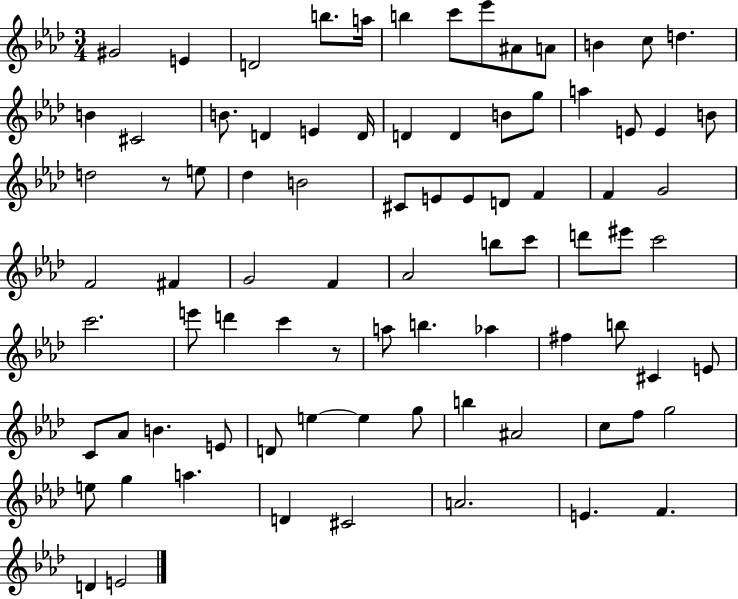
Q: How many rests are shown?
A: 2